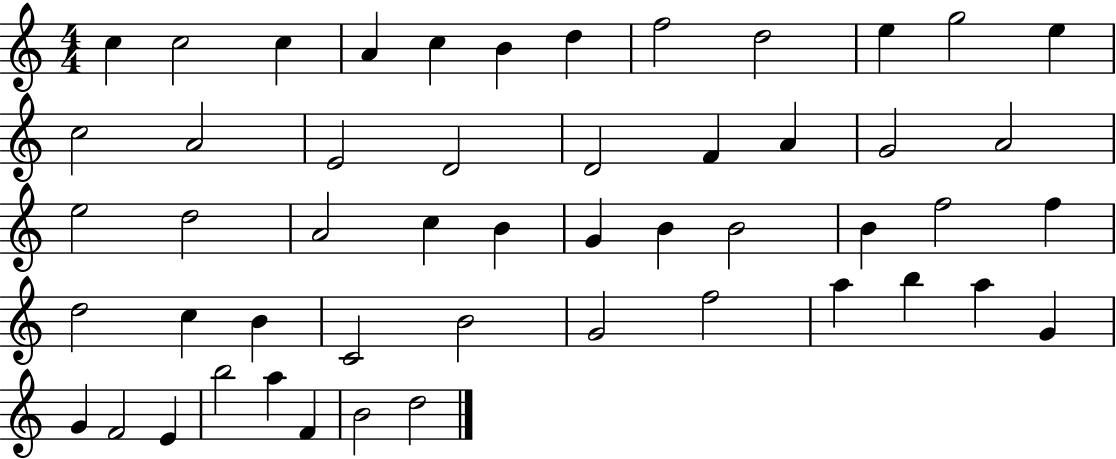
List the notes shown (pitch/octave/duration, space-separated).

C5/q C5/h C5/q A4/q C5/q B4/q D5/q F5/h D5/h E5/q G5/h E5/q C5/h A4/h E4/h D4/h D4/h F4/q A4/q G4/h A4/h E5/h D5/h A4/h C5/q B4/q G4/q B4/q B4/h B4/q F5/h F5/q D5/h C5/q B4/q C4/h B4/h G4/h F5/h A5/q B5/q A5/q G4/q G4/q F4/h E4/q B5/h A5/q F4/q B4/h D5/h